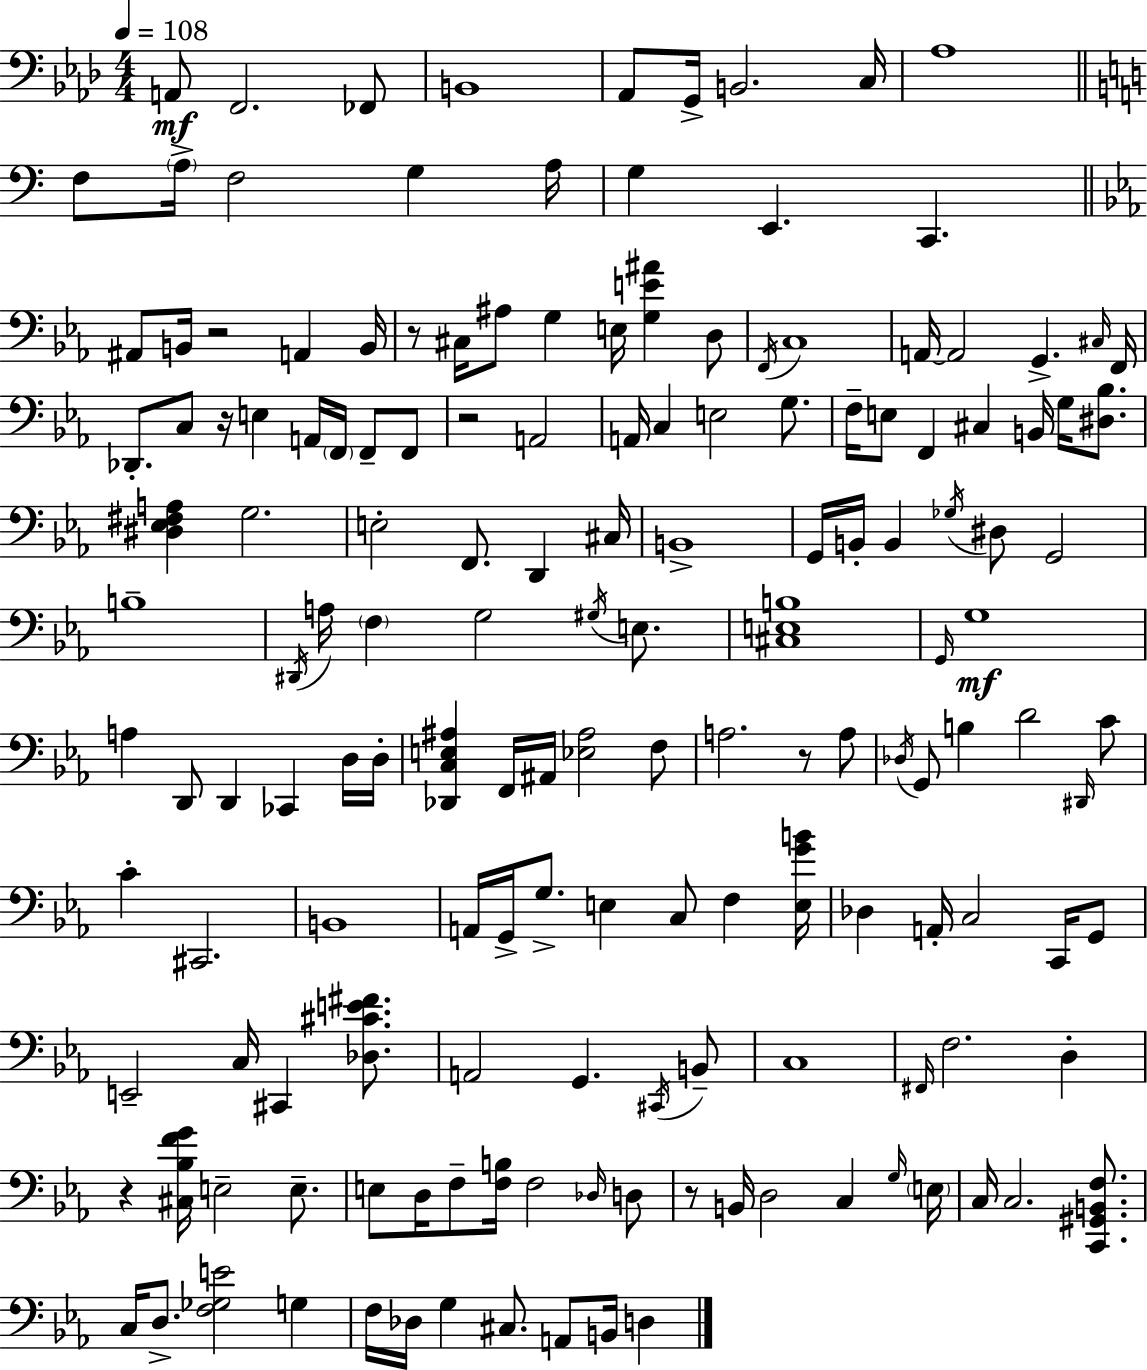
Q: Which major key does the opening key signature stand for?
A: Ab major